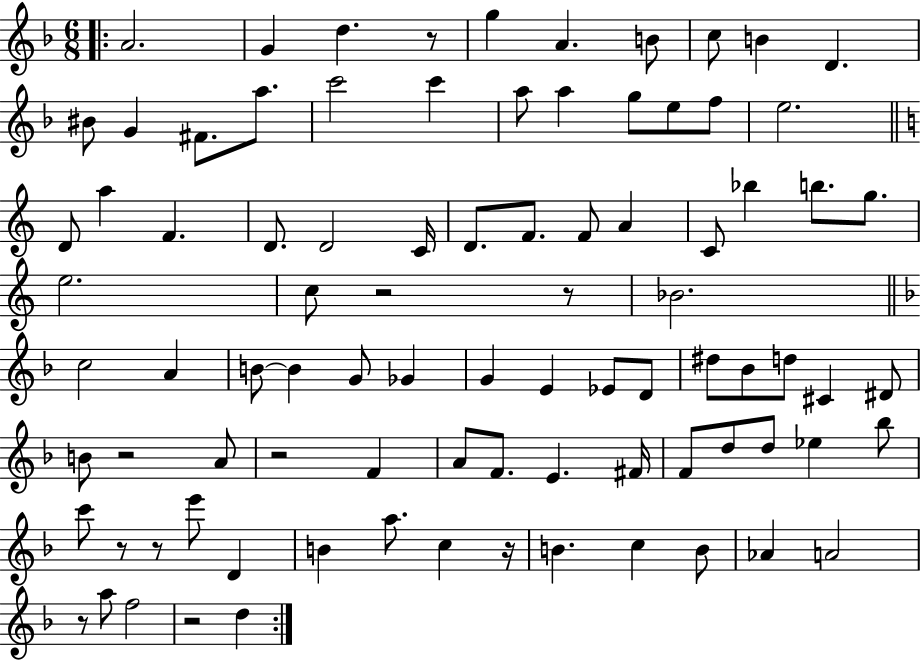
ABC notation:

X:1
T:
M:6/8
L:1/8
K:F
|: A6 | G2 d3 z | g2 A3 =B | c =B2 D3 |
^B G2 ^F3/2 a3/2 | c'4 c'2 | a a2 g e f | e6 ||
K:Am
D a2 F3 | D3/2 D4 C/2 | D3/2 F3/2 F A2 | C _b2 =b3/2 g3/2 |
e6 | c z4 z | _B6 ||
K:F
c4 A2 | =B- =B2 G _G2 | G2 E2 _E D | ^d B =d ^C2 ^D |
=B z4 A | z4 F2 | A F3/2 E3 ^F/2 | F d d _e2 b |
c' z z e' D2 | =B2 a3/2 c2 z/2 | =B3 c2 =B | _A2 =A4 |
z a f4 | z4 d2 :|